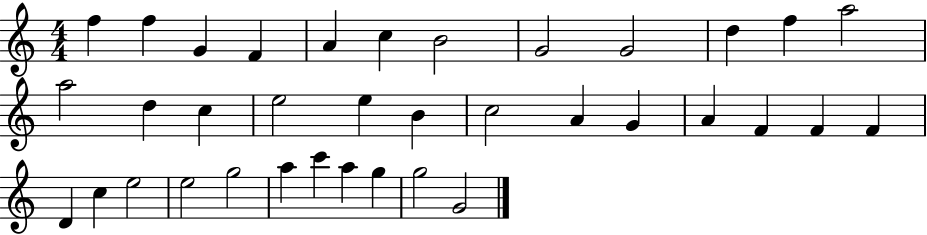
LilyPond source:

{
  \clef treble
  \numericTimeSignature
  \time 4/4
  \key c \major
  f''4 f''4 g'4 f'4 | a'4 c''4 b'2 | g'2 g'2 | d''4 f''4 a''2 | \break a''2 d''4 c''4 | e''2 e''4 b'4 | c''2 a'4 g'4 | a'4 f'4 f'4 f'4 | \break d'4 c''4 e''2 | e''2 g''2 | a''4 c'''4 a''4 g''4 | g''2 g'2 | \break \bar "|."
}